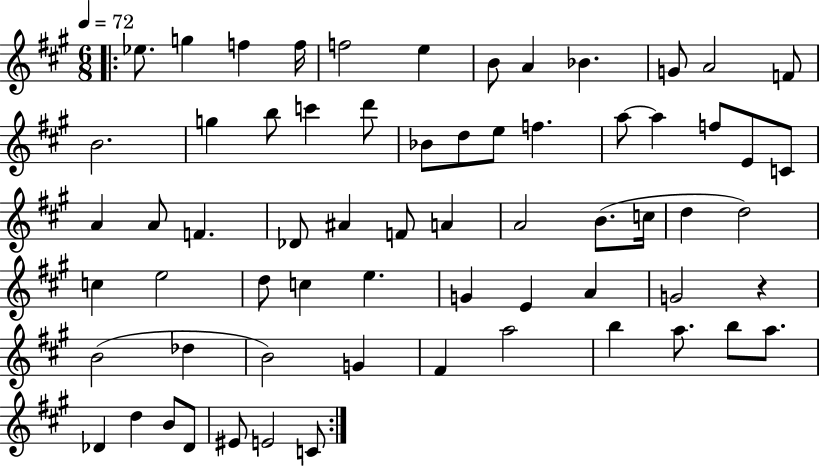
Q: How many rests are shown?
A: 1